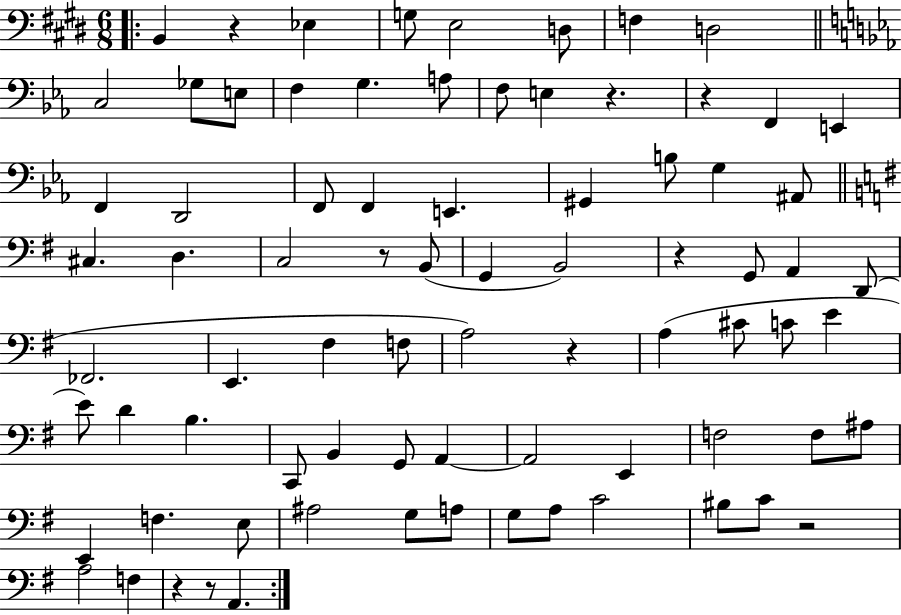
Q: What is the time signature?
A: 6/8